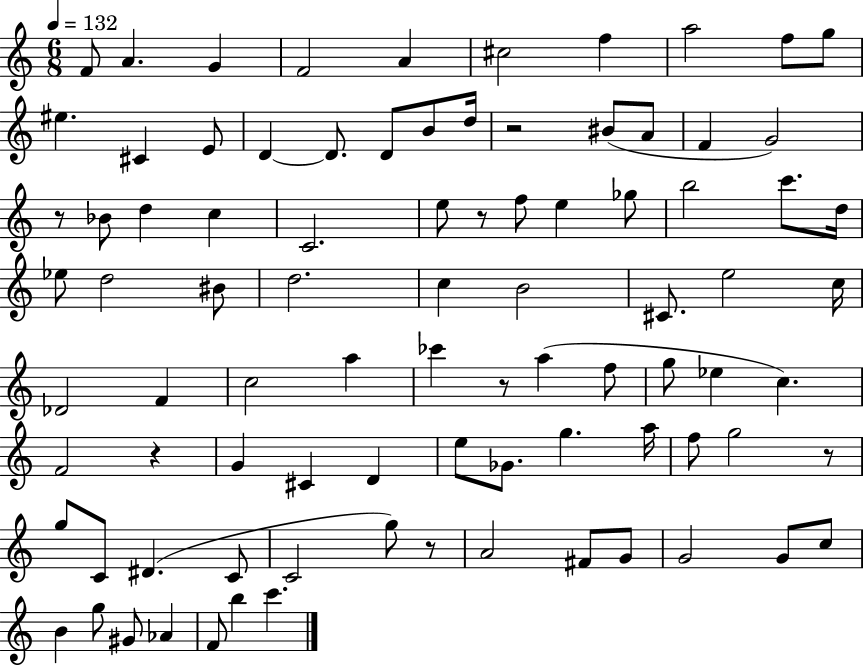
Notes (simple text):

F4/e A4/q. G4/q F4/h A4/q C#5/h F5/q A5/h F5/e G5/e E#5/q. C#4/q E4/e D4/q D4/e. D4/e B4/e D5/s R/h B#4/e A4/e F4/q G4/h R/e Bb4/e D5/q C5/q C4/h. E5/e R/e F5/e E5/q Gb5/e B5/h C6/e. D5/s Eb5/e D5/h B#4/e D5/h. C5/q B4/h C#4/e. E5/h C5/s Db4/h F4/q C5/h A5/q Cb6/q R/e A5/q F5/e G5/e Eb5/q C5/q. F4/h R/q G4/q C#4/q D4/q E5/e Gb4/e. G5/q. A5/s F5/e G5/h R/e G5/e C4/e D#4/q. C4/e C4/h G5/e R/e A4/h F#4/e G4/e G4/h G4/e C5/e B4/q G5/e G#4/e Ab4/q F4/e B5/q C6/q.